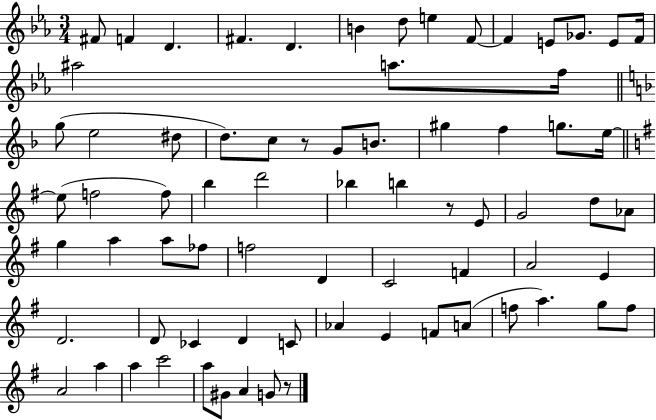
F#4/e F4/q D4/q. F#4/q. D4/q. B4/q D5/e E5/q F4/e F4/q E4/e Gb4/e. E4/e F4/s A#5/h A5/e. F5/s G5/e E5/h D#5/e D5/e. C5/e R/e G4/e B4/e. G#5/q F5/q G5/e. E5/s E5/e F5/h F5/e B5/q D6/h Bb5/q B5/q R/e E4/e G4/h D5/e Ab4/e G5/q A5/q A5/e Fb5/e F5/h D4/q C4/h F4/q A4/h E4/q D4/h. D4/e Cb4/q D4/q C4/e Ab4/q E4/q F4/e A4/e F5/e A5/q. G5/e F5/e A4/h A5/q A5/q C6/h A5/e G#4/e A4/q G4/e R/e